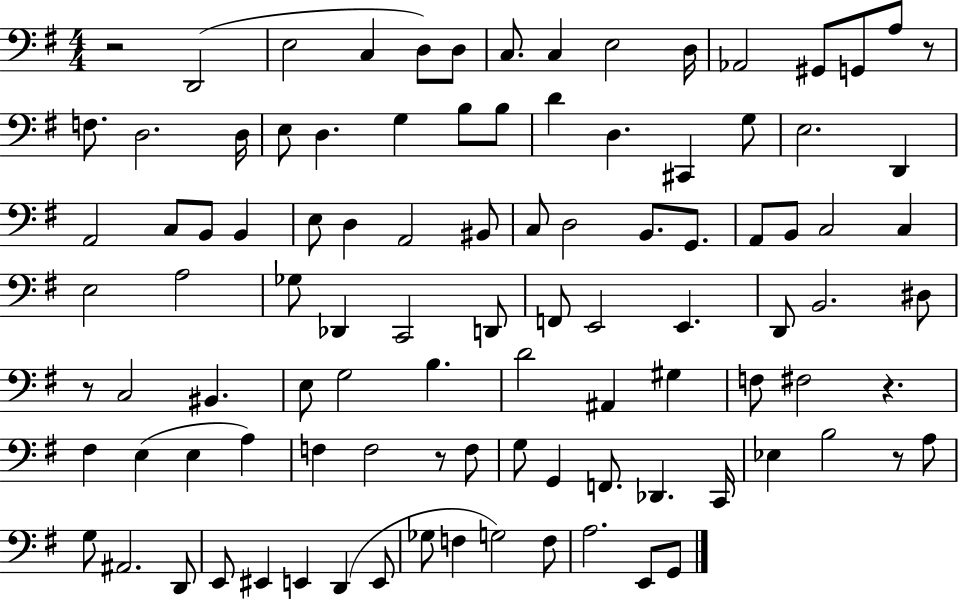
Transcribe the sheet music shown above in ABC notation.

X:1
T:
M:4/4
L:1/8
K:G clef=bass
z4 (D,,4 | E,4 C,2 D,) D, | C,3/2 C,2 E,4 D,/2 | _A,,4 ^G,, =G,, =A, z |
=F,3/2 D,6 D,/2 | E, D,3 G,2 B, B, | D2 D,3 ^C,,2 G, | E,6 D,,2 |
A,,4 C, B,, B,,2 | E, D,2 A,,4 ^B,, | C, D,4 B,,3/2 G,,3/2 | A,, B,, C,4 C,2 |
E,4 A,4 | _G, _D,,2 C,,4 =D,, | =F,, E,,4 E,,3 | D,, B,,6 ^D, |
z C,4 ^B,,3 | E, G,4 B,3 | D4 ^A,,2 ^G,2 | =F, ^F,4 z3 |
F,2 (E,2 E,2 A,2) | =F,2 =F,4 z =F, | G, G,,2 =F,,3/2 _D,,3 C,,/2 | _E,2 B,4 z A, |
G, ^A,,6 D,, | E,, ^E,,2 =E,,2 (D,,2 =E,, | _G, =F,2 =G,4) =F, | A,6 E,, G,, |]